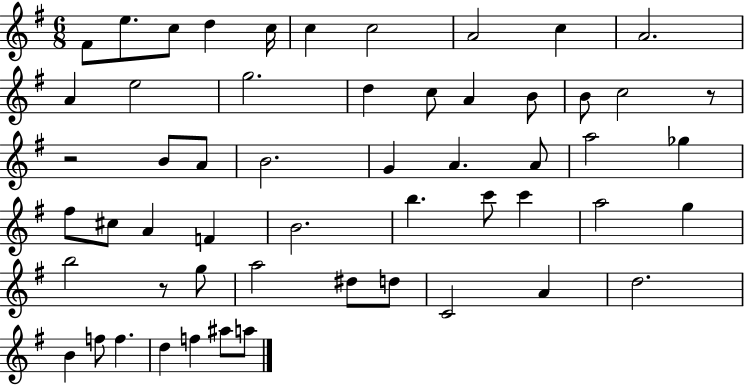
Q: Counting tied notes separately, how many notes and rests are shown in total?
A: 55